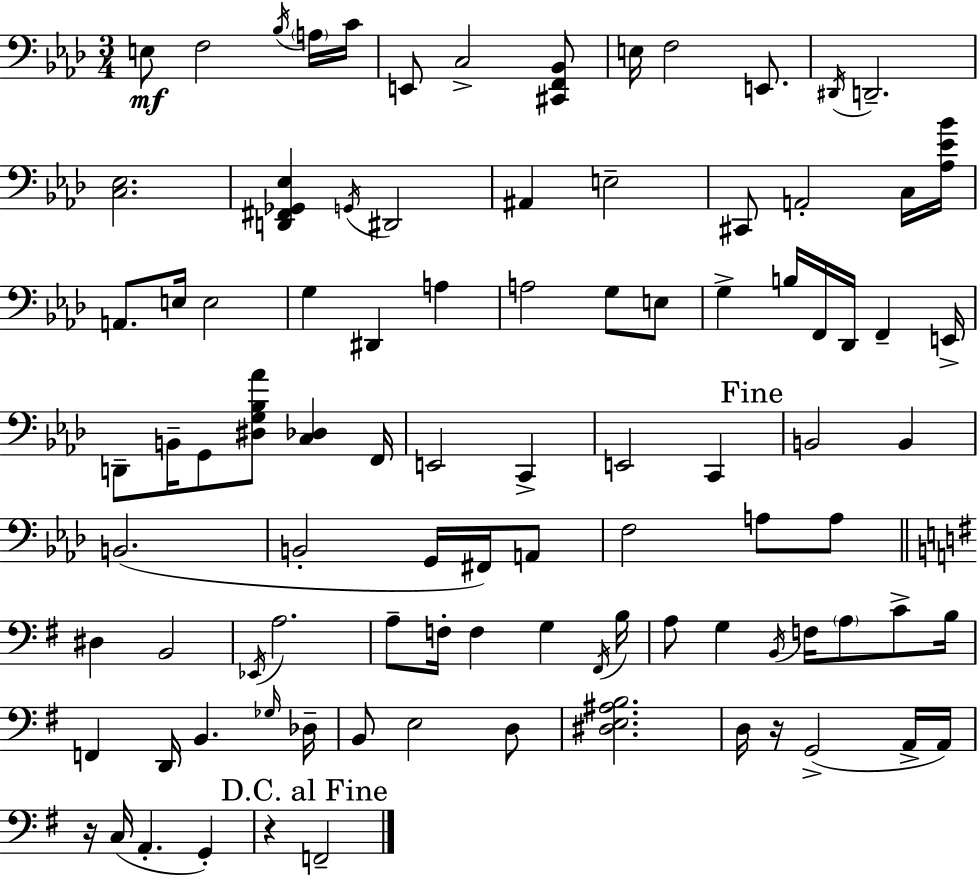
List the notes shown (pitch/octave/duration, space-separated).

E3/e F3/h {Bb3/s} A3/s C4/s E2/e C3/h [C#2,F2,Bb2]/e E3/s F3/h E2/e. {D#2/s} D2/h. [C3,Eb3]/h. [D2,F#2,Gb2,Eb3]/q {G2/s} D#2/h A#2/q E3/h C#2/e A2/h C3/s [Ab3,Eb4,Bb4]/s A2/e. E3/s E3/h G3/q D#2/q A3/q A3/h G3/e E3/e G3/q B3/s F2/s Db2/s F2/q E2/s D2/e B2/s G2/e [D#3,G3,Bb3,Ab4]/e [C3,Db3]/q F2/s E2/h C2/q E2/h C2/q B2/h B2/q B2/h. B2/h G2/s F#2/s A2/e F3/h A3/e A3/e D#3/q B2/h {Eb2/s} A3/h. A3/e F3/s F3/q G3/q {F#2/s} B3/s A3/e G3/q {B2/s} F3/s A3/e C4/e B3/s F2/q D2/s B2/q. {Gb3/s} Db3/s B2/e E3/h D3/e [D#3,E3,A#3,B3]/h. D3/s R/s G2/h A2/s A2/s R/s C3/s A2/q. G2/q R/q F2/h